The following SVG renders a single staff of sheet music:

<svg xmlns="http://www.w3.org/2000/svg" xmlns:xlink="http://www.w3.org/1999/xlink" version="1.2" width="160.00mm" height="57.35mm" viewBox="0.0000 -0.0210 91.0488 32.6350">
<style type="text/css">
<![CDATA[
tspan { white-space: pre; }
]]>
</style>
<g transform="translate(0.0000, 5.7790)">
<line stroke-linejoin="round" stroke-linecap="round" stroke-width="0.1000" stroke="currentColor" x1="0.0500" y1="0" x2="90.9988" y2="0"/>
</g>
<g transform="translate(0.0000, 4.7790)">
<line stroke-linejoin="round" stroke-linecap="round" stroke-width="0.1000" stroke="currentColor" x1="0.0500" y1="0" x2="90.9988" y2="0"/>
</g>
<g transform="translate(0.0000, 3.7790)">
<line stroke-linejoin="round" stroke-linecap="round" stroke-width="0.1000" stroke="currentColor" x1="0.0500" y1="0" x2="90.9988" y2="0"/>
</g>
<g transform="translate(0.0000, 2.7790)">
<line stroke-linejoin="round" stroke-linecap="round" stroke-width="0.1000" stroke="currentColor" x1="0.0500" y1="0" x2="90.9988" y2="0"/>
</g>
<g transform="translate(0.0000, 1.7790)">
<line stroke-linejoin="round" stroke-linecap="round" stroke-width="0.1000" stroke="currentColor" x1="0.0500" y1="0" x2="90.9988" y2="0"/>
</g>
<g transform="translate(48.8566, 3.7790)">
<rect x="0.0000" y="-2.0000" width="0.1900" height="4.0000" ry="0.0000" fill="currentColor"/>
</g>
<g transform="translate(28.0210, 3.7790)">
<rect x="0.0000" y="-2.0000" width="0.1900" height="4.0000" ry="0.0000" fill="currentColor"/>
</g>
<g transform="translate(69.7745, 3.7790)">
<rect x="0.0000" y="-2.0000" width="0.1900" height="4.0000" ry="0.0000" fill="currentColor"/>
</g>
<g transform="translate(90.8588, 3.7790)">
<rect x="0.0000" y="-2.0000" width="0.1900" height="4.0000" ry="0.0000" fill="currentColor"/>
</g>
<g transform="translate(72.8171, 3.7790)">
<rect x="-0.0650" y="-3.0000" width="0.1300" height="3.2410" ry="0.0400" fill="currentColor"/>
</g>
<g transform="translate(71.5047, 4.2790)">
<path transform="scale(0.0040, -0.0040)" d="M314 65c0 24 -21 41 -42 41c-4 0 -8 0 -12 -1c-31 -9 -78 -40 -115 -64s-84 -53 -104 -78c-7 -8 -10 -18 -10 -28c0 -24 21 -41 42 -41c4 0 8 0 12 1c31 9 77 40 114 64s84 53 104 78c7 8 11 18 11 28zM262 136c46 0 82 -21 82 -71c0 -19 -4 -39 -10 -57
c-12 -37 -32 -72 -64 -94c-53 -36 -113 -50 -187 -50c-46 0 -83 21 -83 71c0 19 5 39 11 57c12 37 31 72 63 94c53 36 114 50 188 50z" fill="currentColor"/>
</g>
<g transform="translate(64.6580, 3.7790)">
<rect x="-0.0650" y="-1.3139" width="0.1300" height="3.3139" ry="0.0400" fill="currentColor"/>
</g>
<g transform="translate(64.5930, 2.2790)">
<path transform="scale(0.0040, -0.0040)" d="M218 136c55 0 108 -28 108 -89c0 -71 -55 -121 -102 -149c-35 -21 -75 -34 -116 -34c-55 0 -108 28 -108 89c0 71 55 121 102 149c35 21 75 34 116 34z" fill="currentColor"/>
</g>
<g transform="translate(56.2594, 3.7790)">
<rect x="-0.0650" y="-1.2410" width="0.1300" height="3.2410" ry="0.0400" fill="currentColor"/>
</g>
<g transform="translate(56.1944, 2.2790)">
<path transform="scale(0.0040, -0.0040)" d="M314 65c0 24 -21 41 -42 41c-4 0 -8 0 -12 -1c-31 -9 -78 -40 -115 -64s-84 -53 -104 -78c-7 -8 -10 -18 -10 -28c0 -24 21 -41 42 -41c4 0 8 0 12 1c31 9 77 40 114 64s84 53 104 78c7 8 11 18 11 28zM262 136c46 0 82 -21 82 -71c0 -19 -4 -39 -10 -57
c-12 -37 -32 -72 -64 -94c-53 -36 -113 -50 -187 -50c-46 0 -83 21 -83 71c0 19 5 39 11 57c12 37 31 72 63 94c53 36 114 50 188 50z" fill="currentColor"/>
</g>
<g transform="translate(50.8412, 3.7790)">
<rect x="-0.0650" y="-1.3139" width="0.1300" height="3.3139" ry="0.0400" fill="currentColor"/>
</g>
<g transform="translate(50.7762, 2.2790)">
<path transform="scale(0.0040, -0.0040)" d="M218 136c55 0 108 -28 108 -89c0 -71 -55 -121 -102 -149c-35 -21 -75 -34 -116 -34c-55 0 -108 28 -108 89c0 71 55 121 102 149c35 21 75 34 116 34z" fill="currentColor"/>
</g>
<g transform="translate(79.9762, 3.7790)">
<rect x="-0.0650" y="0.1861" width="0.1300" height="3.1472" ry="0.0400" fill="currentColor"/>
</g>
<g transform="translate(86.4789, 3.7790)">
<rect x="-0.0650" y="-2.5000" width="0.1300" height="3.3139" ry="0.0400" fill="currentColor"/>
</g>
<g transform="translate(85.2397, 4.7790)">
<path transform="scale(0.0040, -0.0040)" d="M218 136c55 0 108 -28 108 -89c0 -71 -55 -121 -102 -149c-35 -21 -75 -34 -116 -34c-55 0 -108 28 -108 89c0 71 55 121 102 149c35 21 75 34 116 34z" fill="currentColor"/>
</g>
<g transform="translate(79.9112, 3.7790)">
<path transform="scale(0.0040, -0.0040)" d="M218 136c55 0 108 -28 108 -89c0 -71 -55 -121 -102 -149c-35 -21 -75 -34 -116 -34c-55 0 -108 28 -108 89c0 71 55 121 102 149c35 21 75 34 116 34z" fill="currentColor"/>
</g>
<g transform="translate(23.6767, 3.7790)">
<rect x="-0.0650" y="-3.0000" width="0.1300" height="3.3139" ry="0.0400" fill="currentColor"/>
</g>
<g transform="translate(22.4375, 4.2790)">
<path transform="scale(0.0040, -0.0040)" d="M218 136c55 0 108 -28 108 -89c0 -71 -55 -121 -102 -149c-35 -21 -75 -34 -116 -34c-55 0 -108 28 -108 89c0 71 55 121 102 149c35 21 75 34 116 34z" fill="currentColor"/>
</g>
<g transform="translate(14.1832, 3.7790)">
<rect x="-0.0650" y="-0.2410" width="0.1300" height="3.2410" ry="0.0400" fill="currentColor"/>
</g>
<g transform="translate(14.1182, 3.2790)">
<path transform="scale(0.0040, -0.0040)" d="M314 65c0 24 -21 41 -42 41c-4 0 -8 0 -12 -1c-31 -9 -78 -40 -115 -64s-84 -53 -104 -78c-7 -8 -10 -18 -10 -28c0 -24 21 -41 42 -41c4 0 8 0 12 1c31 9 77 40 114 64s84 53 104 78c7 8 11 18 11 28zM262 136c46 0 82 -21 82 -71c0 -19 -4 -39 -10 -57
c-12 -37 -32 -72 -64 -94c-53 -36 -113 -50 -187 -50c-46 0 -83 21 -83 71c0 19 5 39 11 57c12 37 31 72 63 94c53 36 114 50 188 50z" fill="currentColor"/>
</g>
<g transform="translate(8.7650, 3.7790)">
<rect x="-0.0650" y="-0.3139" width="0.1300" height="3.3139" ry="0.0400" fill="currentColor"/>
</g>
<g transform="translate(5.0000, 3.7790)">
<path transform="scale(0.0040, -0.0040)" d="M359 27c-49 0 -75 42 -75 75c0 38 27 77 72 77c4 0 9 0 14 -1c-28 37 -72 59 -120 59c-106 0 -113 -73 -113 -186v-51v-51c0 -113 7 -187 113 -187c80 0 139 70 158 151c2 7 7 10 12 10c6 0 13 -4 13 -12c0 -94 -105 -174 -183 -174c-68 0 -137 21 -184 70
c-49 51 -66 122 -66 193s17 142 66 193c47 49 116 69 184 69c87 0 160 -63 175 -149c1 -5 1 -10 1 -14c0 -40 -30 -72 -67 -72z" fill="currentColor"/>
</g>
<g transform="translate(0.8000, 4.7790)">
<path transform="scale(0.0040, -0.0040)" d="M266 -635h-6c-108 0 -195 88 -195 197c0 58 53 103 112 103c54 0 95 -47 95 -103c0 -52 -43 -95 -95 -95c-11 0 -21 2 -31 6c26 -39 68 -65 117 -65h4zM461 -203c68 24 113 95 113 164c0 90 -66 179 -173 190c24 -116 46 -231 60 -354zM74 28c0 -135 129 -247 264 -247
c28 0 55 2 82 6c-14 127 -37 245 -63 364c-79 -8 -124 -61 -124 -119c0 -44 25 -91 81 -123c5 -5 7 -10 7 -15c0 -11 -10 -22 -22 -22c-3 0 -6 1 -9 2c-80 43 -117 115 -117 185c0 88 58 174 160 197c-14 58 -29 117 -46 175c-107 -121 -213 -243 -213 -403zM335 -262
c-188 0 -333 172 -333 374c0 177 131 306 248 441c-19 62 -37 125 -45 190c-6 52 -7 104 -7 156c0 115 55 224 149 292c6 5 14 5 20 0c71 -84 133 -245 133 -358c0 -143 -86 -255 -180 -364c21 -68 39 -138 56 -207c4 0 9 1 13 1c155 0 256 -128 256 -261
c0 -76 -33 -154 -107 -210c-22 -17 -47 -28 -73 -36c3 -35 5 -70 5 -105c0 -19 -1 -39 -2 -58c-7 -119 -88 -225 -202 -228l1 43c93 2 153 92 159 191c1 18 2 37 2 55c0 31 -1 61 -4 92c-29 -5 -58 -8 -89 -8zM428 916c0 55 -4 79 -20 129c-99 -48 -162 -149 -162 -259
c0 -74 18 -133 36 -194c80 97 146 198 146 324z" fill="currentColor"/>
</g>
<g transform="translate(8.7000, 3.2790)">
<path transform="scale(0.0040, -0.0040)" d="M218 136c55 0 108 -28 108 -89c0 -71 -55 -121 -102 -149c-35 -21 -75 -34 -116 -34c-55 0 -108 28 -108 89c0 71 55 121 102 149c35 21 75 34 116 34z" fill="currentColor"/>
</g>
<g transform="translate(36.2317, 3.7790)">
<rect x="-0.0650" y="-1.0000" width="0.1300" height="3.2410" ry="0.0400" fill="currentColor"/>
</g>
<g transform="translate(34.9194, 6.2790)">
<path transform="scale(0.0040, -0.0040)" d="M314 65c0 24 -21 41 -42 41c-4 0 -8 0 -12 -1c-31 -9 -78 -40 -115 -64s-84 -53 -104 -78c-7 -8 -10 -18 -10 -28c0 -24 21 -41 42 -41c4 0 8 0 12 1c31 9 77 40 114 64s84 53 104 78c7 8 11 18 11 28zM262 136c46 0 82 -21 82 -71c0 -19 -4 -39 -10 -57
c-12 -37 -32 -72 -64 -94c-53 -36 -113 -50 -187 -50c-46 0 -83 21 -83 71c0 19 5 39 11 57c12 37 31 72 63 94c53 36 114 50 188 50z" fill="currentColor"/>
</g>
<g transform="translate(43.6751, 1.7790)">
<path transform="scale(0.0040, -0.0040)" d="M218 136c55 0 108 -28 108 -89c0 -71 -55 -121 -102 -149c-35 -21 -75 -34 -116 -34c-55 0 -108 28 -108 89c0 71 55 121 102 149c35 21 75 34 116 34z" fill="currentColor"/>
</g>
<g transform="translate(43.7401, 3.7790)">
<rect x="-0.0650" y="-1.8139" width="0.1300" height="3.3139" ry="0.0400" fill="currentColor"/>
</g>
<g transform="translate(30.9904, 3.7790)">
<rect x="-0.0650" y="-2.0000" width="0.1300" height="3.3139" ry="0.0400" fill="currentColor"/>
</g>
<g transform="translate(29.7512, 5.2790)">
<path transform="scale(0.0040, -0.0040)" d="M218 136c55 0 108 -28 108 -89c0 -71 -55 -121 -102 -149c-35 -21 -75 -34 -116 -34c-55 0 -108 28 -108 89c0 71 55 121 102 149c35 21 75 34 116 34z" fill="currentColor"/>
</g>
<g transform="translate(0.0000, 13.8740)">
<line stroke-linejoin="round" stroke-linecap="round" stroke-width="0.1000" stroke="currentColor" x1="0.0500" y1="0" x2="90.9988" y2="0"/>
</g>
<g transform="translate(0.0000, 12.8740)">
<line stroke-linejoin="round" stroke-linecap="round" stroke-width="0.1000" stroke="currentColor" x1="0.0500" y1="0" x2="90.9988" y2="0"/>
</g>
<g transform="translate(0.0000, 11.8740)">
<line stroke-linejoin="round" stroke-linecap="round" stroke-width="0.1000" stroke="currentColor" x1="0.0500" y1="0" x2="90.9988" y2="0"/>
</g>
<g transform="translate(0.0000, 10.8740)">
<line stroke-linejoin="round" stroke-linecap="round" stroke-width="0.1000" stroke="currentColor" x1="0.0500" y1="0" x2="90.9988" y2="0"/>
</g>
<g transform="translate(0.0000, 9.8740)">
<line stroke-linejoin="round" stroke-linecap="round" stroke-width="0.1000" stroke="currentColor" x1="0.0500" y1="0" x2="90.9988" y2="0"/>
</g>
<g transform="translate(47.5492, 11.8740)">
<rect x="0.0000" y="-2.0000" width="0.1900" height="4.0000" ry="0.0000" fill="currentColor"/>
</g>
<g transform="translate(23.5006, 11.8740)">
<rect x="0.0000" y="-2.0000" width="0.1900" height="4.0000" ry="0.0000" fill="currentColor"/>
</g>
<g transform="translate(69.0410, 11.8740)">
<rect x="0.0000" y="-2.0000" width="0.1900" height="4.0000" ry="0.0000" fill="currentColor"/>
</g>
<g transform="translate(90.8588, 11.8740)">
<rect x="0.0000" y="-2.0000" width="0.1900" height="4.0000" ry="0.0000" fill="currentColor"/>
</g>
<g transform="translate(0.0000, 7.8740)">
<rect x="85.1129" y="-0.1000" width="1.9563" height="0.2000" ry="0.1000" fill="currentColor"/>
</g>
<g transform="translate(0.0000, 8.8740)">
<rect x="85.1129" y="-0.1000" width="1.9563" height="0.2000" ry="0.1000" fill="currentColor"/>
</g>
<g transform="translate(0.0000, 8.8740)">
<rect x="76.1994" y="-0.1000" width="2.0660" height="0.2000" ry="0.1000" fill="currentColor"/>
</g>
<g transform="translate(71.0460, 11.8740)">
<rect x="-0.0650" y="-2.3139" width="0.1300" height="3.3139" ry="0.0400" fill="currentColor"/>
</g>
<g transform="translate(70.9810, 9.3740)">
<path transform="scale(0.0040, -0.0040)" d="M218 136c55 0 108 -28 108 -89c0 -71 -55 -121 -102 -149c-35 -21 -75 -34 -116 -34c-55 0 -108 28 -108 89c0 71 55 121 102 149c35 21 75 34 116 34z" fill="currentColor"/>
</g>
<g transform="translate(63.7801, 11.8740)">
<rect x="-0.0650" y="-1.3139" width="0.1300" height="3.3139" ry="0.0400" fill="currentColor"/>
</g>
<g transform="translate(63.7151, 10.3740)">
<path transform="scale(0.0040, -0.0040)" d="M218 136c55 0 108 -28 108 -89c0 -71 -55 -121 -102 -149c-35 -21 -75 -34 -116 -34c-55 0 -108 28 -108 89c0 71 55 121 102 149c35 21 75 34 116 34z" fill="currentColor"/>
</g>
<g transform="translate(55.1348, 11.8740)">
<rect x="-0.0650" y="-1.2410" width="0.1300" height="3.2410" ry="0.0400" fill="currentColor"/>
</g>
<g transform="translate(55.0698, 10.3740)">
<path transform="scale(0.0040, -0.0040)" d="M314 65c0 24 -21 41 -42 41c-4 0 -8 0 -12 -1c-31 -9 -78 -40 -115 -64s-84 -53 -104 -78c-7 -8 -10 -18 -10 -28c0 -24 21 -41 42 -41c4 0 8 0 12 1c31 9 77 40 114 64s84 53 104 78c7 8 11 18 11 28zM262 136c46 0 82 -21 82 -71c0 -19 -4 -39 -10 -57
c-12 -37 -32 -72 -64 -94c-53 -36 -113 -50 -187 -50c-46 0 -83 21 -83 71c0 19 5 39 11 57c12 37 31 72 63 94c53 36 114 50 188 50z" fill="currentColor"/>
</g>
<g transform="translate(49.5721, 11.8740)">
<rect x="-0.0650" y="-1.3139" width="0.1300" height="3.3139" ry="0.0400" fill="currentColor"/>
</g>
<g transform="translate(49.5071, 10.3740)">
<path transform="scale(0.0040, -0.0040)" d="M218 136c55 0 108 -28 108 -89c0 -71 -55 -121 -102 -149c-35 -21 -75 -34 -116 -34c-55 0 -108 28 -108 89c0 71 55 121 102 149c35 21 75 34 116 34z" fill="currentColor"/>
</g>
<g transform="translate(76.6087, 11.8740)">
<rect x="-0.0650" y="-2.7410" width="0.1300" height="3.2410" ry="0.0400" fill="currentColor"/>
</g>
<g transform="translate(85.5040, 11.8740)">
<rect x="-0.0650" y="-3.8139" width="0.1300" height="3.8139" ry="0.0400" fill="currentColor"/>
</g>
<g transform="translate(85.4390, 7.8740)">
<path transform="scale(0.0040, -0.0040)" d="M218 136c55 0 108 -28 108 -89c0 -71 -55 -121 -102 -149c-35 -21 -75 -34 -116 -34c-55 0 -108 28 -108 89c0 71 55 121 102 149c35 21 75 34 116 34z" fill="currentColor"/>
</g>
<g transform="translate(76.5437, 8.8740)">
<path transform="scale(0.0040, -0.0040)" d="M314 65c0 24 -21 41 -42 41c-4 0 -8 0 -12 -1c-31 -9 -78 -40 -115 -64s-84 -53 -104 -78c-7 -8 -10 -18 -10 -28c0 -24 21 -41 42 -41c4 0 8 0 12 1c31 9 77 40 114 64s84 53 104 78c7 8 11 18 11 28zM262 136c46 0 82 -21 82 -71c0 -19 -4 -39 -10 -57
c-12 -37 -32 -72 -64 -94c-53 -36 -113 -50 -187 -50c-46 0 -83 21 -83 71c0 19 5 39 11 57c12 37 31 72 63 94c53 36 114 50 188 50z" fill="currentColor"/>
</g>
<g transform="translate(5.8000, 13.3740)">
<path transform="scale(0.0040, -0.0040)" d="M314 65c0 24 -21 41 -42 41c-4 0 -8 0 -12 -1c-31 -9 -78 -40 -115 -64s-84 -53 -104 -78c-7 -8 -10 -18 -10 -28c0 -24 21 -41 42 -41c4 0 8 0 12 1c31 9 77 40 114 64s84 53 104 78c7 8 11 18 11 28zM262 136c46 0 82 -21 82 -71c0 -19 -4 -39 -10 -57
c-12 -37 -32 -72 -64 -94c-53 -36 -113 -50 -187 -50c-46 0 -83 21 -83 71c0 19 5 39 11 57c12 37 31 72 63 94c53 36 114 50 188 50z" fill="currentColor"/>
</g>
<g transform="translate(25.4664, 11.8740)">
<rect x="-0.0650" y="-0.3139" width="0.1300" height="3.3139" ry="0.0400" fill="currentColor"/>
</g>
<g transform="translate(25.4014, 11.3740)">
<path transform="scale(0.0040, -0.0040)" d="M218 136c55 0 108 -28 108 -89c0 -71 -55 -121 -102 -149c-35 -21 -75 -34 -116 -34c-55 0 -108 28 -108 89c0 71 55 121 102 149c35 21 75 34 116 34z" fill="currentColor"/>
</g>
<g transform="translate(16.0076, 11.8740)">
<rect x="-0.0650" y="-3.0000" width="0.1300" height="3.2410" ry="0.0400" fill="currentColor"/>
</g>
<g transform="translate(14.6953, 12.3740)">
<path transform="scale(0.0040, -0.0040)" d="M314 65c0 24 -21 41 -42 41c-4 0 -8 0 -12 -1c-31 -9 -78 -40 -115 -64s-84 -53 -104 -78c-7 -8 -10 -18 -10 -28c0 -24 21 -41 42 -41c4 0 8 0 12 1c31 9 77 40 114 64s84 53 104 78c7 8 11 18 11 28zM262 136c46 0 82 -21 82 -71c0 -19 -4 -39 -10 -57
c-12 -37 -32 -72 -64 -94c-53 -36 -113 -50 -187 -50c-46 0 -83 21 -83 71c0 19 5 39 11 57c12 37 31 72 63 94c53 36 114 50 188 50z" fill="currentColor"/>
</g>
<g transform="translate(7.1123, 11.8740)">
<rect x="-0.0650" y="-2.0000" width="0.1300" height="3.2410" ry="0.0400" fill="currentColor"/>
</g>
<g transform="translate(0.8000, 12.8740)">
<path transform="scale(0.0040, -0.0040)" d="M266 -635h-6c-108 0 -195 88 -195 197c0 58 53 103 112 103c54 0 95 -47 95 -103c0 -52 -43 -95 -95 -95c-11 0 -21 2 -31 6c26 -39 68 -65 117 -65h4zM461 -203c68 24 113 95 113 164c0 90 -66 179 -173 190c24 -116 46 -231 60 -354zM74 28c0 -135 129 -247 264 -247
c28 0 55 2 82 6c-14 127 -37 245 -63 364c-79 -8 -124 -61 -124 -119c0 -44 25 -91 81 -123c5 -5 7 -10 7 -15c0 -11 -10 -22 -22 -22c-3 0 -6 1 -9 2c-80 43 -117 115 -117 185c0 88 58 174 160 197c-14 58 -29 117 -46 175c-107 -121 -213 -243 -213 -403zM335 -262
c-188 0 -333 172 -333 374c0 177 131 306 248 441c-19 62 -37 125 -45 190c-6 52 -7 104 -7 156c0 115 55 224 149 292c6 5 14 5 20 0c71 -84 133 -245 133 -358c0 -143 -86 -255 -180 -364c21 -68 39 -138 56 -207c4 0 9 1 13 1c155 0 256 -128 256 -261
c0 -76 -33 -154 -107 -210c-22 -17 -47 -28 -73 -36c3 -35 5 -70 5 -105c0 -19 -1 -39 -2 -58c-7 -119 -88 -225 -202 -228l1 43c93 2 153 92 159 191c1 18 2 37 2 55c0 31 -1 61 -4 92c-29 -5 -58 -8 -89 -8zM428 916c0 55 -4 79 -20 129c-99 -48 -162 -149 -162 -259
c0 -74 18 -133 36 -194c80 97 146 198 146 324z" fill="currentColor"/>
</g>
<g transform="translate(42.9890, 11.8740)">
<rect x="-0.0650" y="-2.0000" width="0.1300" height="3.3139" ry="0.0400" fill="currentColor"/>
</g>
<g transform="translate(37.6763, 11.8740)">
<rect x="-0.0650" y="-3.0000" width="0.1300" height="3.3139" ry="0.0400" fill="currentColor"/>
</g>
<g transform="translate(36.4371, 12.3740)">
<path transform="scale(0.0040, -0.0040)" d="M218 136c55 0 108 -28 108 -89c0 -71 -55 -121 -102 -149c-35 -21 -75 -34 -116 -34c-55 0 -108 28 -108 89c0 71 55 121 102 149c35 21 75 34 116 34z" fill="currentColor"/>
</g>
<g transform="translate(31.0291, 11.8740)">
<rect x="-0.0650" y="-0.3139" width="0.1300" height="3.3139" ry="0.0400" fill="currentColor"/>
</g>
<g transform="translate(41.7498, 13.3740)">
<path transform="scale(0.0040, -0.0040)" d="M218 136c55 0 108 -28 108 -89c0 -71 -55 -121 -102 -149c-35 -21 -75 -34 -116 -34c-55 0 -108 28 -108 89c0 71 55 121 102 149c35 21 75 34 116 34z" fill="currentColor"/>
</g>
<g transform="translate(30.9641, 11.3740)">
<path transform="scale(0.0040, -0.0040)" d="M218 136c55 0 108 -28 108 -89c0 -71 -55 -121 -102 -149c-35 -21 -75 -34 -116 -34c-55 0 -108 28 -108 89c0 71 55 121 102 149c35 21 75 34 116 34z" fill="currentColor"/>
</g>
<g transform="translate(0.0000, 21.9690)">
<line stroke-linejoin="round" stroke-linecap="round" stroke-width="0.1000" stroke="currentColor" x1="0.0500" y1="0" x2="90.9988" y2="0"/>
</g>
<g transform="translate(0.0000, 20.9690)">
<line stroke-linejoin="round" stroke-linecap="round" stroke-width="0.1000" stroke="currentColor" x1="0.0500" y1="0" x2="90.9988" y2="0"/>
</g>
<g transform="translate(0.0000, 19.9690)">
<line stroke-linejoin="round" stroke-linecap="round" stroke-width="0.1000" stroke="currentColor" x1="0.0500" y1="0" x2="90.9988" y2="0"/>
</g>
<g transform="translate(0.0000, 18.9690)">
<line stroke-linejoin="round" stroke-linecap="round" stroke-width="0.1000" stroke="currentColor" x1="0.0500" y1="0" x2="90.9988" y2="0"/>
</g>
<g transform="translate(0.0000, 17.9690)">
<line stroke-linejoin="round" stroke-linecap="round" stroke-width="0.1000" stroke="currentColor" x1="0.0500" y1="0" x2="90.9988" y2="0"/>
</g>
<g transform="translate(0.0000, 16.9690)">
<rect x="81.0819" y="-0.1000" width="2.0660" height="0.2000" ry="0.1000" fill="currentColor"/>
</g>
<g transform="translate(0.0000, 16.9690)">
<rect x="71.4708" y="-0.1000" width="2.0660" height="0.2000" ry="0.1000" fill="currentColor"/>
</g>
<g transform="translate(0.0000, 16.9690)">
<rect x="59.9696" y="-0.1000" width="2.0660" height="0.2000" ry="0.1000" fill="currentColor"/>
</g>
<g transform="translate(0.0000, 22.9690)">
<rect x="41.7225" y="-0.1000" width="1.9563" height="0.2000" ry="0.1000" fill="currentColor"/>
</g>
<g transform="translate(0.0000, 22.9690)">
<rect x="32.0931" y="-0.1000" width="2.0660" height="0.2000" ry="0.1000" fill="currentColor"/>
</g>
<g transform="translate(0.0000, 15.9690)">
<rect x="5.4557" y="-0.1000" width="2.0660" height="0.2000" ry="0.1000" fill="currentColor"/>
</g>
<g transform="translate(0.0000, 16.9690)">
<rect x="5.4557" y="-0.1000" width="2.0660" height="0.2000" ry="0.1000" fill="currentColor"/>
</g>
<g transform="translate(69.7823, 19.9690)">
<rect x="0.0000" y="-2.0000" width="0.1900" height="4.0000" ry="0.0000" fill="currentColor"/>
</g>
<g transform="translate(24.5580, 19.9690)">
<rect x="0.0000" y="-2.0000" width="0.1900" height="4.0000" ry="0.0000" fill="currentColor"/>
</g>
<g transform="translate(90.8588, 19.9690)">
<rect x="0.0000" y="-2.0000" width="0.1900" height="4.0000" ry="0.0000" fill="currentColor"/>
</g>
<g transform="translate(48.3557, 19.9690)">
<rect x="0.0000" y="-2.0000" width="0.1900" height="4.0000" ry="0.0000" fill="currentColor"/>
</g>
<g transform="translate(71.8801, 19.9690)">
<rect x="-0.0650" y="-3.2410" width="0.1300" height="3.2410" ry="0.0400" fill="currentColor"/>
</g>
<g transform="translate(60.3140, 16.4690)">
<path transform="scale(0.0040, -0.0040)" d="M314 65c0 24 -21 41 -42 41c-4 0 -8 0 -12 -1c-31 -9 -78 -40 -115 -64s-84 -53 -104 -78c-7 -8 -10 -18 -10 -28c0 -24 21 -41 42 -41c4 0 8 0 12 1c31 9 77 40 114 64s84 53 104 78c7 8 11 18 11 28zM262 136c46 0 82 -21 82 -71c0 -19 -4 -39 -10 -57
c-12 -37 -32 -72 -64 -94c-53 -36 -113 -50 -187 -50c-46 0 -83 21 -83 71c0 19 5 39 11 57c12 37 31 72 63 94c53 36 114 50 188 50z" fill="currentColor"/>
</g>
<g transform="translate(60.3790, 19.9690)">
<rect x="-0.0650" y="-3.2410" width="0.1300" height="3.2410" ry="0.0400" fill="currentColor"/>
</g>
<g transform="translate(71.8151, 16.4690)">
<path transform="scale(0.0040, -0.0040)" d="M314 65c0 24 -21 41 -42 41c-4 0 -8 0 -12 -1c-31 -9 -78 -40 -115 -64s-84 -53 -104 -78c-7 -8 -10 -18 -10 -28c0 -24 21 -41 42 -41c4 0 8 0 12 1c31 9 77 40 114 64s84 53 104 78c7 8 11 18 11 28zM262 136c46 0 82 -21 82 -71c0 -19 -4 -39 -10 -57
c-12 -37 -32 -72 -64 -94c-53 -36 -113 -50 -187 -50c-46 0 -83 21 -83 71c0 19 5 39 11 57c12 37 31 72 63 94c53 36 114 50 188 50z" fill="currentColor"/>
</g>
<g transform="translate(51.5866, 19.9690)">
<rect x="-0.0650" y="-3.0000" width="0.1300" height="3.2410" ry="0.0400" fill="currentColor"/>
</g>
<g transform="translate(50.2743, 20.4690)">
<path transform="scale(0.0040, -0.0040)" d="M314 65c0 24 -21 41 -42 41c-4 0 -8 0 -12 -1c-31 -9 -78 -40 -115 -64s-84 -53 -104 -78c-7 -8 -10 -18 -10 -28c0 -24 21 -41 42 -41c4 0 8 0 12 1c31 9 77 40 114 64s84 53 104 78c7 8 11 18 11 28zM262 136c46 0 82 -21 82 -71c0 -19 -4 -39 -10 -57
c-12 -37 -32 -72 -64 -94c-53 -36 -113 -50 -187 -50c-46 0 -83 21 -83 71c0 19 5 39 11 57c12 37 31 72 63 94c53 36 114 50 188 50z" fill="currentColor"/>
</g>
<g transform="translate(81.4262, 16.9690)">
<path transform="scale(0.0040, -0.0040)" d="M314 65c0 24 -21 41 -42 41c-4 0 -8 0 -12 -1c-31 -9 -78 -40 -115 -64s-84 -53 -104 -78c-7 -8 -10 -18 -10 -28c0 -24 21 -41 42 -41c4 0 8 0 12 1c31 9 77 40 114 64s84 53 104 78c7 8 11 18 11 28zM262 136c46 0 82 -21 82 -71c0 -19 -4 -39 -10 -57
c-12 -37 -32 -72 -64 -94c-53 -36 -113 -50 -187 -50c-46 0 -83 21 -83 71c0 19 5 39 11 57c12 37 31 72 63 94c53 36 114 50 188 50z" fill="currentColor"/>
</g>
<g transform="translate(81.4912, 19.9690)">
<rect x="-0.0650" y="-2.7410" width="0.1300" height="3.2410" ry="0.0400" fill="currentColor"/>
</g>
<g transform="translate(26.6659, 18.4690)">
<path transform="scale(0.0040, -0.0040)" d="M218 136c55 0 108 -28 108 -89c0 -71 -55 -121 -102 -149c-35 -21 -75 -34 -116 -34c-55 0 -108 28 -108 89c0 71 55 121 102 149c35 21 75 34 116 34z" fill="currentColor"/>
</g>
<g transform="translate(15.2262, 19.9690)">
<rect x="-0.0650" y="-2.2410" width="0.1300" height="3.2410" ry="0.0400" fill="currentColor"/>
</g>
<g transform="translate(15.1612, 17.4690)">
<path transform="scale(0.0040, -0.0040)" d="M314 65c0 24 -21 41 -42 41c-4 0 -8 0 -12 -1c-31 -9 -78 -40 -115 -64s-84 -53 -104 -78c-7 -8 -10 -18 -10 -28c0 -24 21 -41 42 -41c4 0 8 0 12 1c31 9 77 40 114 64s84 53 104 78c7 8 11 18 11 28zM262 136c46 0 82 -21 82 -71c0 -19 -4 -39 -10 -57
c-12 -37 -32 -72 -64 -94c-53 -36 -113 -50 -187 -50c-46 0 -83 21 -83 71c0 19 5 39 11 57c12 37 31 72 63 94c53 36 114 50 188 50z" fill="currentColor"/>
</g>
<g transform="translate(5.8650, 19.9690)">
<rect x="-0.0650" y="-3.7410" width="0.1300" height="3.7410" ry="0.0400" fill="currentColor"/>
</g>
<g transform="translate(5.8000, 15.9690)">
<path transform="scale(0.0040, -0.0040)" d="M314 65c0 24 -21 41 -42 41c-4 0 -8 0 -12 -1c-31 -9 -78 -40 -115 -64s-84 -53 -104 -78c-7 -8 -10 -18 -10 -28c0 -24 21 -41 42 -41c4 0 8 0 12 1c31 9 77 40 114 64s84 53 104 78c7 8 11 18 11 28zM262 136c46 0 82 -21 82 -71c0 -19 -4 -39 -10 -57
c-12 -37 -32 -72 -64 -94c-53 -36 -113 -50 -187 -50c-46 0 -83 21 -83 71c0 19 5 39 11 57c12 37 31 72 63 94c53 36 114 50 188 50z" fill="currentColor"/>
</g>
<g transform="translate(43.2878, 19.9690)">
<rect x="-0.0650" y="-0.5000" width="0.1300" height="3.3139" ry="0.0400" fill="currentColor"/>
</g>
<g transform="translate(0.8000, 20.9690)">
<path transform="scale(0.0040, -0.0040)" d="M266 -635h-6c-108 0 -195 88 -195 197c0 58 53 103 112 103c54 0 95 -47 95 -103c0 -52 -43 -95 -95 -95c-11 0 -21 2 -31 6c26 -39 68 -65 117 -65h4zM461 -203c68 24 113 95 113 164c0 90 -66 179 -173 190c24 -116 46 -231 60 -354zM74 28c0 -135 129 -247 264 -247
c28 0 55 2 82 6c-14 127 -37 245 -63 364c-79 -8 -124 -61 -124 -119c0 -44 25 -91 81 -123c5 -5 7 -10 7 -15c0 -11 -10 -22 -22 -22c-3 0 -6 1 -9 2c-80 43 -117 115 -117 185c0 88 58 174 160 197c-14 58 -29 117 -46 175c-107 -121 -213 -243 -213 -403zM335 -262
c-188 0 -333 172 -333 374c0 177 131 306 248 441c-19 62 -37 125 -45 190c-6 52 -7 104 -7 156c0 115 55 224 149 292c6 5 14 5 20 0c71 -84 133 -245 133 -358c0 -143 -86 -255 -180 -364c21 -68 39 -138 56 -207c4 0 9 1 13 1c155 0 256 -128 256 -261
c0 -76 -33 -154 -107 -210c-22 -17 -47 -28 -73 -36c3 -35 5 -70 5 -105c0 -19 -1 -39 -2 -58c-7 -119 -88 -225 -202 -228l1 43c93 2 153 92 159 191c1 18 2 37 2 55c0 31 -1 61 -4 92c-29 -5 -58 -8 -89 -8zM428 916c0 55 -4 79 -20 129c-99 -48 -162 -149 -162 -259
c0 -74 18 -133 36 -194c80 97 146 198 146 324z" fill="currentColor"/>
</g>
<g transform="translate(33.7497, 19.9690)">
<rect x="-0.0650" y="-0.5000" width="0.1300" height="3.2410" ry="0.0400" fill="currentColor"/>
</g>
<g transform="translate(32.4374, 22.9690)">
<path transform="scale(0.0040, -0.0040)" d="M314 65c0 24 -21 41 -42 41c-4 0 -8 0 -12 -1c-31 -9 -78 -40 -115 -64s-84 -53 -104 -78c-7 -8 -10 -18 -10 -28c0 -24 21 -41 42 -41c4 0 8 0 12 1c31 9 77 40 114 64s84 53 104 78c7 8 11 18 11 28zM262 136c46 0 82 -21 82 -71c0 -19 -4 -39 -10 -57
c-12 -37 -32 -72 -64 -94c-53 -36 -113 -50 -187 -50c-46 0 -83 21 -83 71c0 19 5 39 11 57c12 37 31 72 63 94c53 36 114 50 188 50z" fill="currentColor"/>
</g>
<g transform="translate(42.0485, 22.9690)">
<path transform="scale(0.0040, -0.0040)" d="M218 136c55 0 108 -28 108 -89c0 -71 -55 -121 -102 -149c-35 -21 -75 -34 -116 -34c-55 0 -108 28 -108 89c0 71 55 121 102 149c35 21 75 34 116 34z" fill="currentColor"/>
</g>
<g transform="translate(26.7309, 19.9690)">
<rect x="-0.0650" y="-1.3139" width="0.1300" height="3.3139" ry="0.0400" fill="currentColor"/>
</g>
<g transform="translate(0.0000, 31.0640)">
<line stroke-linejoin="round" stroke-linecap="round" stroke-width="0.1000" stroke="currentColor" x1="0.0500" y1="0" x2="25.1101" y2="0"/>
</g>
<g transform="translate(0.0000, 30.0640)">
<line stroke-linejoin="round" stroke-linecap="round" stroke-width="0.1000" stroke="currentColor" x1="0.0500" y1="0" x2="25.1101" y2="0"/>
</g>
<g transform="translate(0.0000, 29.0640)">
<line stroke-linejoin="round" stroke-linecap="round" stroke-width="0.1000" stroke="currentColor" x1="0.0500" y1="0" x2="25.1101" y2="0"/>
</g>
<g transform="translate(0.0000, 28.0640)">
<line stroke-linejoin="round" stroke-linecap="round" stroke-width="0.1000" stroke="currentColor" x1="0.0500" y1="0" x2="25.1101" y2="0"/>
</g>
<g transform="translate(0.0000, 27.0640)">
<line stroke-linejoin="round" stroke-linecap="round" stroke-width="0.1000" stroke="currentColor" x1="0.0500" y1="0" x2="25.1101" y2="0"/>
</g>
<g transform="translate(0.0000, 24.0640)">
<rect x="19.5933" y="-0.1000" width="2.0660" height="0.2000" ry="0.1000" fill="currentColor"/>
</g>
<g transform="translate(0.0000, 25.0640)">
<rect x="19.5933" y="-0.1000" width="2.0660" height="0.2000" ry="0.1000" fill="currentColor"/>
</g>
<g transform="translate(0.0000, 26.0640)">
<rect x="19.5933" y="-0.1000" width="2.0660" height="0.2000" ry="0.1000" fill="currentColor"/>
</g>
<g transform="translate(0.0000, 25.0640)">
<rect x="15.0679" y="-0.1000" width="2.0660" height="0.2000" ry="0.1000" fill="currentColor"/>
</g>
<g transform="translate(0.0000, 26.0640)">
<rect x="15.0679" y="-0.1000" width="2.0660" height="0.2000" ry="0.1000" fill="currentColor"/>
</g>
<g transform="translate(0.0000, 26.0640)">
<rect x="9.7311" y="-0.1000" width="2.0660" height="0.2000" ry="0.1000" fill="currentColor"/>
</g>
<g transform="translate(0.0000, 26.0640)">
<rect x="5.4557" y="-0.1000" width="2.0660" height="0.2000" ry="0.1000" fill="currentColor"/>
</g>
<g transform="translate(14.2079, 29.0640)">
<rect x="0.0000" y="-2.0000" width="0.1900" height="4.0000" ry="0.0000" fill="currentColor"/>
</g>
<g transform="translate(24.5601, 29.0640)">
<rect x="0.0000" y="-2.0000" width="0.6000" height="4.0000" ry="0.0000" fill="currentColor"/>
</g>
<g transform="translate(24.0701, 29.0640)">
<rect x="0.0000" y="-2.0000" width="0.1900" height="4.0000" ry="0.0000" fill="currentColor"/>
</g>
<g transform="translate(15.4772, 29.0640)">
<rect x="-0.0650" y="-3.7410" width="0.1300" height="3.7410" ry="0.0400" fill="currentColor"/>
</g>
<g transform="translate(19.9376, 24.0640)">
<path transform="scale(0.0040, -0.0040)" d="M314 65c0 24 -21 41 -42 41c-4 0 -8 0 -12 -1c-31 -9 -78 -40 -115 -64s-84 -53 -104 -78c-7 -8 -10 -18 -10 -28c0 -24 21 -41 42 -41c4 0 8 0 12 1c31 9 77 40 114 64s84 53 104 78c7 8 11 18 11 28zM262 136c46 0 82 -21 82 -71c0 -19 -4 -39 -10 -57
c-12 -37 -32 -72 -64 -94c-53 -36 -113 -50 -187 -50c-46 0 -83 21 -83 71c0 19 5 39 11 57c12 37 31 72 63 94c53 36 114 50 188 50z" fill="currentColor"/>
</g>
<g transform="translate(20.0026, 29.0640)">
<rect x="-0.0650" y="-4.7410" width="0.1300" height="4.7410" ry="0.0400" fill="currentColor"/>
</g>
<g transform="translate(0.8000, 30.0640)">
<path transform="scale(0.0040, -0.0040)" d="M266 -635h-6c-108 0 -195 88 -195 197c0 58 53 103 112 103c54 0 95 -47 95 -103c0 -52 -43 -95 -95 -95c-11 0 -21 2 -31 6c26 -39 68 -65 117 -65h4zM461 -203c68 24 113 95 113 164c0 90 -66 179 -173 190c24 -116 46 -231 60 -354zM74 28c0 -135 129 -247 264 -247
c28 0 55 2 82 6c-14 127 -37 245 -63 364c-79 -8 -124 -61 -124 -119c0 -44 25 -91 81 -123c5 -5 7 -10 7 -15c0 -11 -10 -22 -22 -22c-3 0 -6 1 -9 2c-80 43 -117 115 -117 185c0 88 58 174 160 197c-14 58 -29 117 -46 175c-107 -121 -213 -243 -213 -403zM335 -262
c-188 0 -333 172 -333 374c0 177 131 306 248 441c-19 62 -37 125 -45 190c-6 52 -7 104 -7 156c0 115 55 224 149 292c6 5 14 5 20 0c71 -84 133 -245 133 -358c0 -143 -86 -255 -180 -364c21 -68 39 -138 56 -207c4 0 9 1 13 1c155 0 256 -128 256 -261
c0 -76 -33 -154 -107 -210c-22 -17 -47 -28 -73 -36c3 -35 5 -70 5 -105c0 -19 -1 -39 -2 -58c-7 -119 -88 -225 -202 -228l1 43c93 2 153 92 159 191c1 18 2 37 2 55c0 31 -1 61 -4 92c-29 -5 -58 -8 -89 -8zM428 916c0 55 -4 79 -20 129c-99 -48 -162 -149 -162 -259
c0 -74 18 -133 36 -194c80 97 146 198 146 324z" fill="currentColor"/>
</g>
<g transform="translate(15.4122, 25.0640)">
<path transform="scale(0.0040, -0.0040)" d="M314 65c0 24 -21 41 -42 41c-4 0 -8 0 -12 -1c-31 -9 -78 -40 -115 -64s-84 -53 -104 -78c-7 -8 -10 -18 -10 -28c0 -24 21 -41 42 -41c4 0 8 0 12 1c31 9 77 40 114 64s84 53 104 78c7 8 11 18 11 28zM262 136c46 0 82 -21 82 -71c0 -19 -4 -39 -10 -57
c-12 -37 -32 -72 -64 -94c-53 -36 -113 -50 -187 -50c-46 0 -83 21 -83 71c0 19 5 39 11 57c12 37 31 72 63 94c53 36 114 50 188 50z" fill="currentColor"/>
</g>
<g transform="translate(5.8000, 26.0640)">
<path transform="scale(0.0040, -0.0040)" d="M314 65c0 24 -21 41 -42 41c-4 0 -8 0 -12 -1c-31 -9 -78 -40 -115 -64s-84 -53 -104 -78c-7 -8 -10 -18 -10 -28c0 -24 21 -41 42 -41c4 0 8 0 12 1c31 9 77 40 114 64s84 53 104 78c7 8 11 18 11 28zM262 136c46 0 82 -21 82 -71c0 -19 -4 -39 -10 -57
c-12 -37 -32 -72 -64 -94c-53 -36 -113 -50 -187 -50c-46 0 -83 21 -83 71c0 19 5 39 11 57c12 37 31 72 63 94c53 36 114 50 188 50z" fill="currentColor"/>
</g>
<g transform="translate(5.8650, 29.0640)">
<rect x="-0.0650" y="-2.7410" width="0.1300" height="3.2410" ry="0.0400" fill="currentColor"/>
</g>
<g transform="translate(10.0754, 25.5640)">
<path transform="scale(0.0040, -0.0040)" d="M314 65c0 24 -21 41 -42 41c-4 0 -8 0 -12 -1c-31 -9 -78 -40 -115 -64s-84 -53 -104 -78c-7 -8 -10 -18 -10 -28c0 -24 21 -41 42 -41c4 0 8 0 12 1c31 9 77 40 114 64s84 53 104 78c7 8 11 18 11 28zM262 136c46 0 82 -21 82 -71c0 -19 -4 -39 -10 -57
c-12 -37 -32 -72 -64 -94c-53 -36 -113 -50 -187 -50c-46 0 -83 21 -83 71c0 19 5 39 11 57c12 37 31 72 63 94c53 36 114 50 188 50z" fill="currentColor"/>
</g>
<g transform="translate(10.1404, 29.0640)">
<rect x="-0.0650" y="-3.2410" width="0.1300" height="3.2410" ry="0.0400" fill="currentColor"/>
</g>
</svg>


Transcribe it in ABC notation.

X:1
T:
M:C
L:1/8
K:C
c2 c4 A2 | F2 D4 f2 | e2 e4 e2 | A4 B2 G2 |
F4 A4 | c2 c2 A2 F2 | e2 e4 e2 | g2 a4 c'2 |
c'4 g4 | e2 C4 C2 | A4 b4 | b4 a4 |
a4 b4 | c'4 e'4 |]